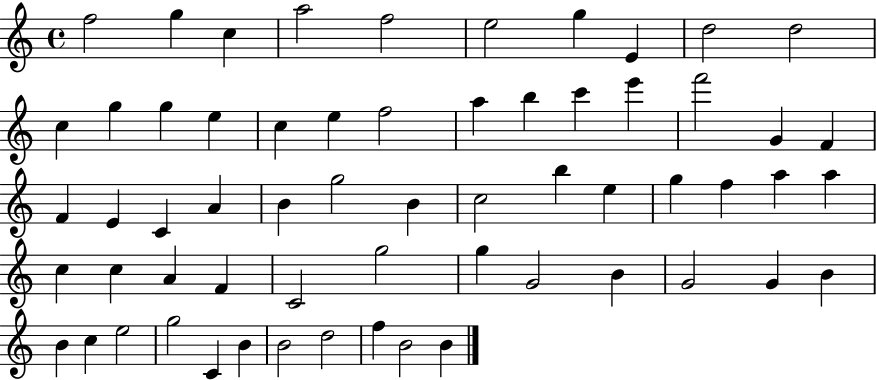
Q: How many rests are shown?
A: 0